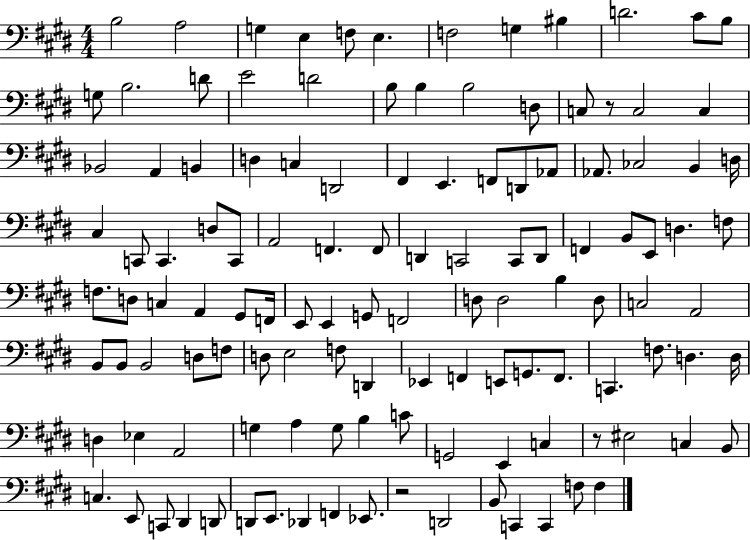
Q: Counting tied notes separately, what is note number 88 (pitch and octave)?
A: F3